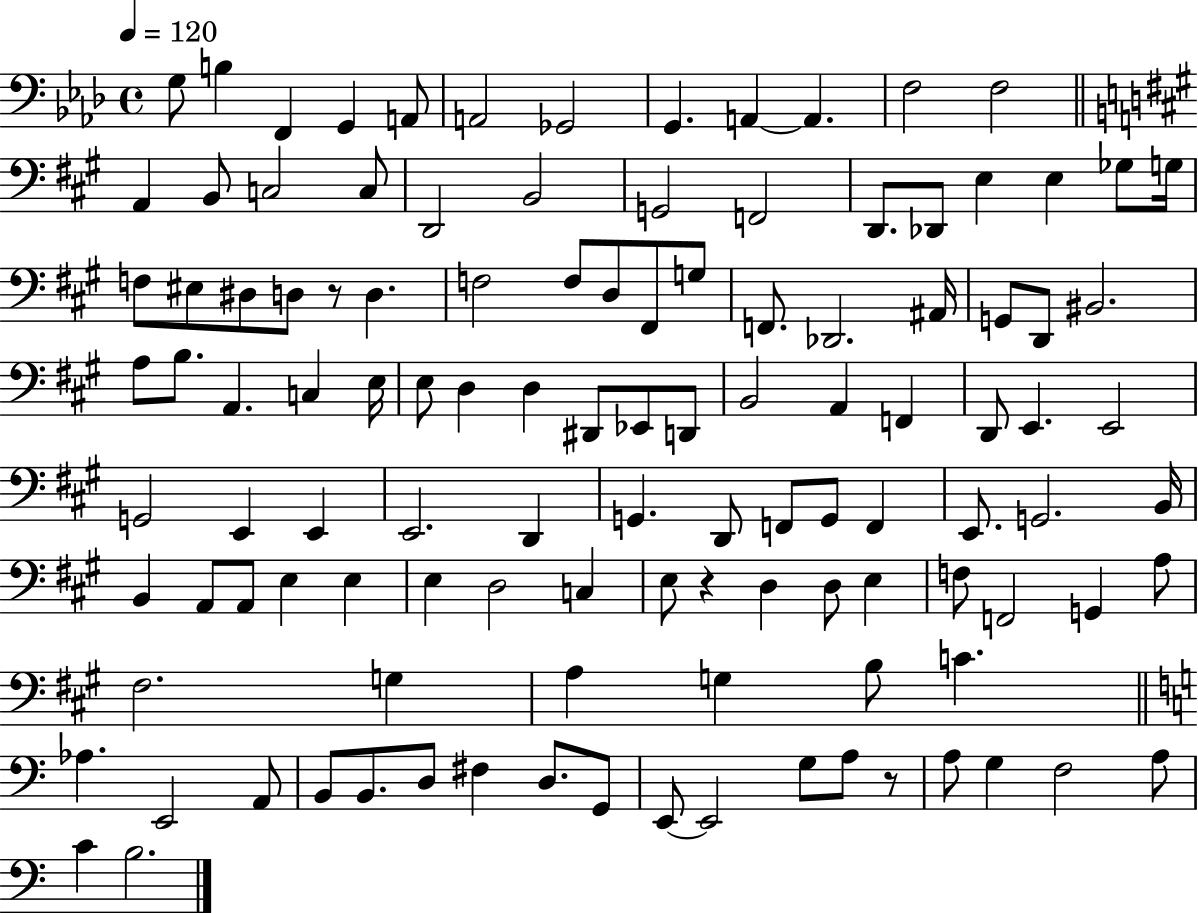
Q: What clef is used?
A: bass